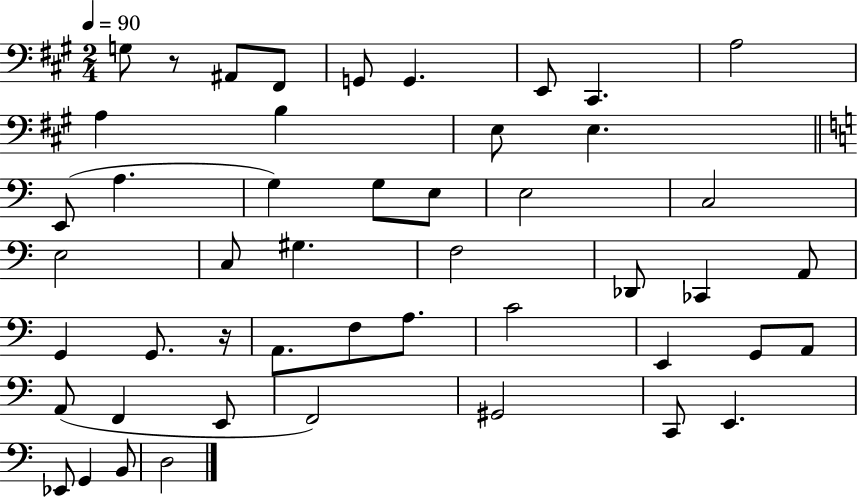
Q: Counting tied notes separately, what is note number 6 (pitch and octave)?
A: E2